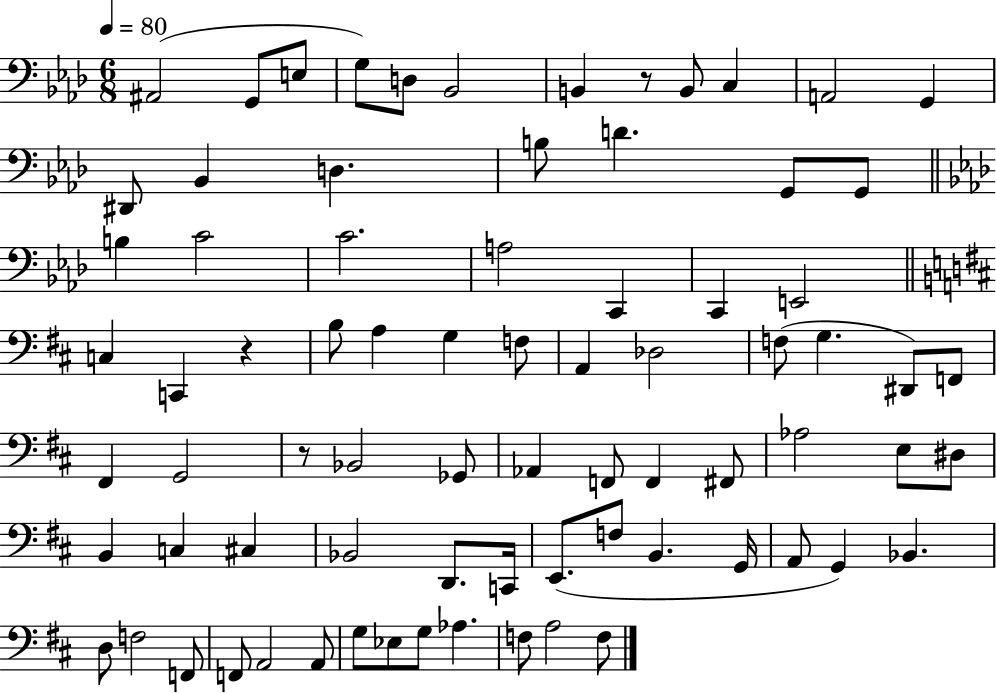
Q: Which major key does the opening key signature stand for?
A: Ab major